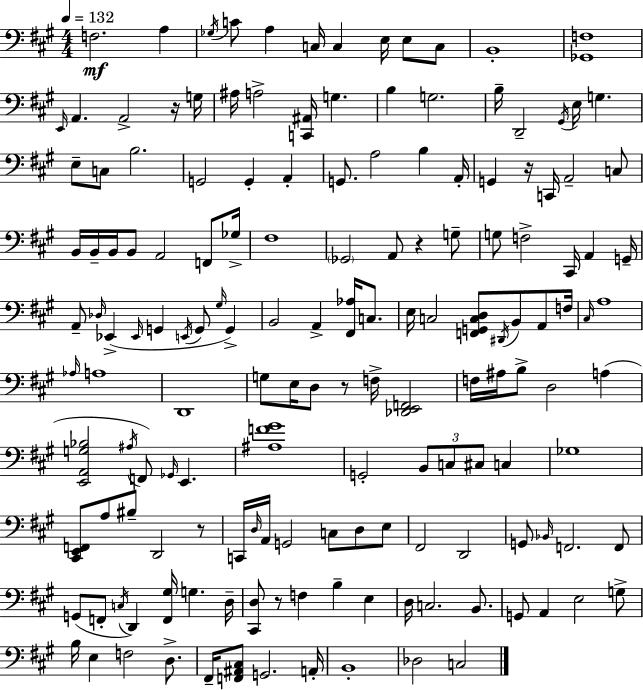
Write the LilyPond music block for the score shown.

{
  \clef bass
  \numericTimeSignature
  \time 4/4
  \key a \major
  \tempo 4 = 132
  f2.\mf a4 | \acciaccatura { ges16 } c'8 a4 c16 c4 e16 e8 c8 | b,1-. | <ges, f>1 | \break \grace { e,16 } a,4. a,2-> r16 g16 | ais16 a2-> <c, ais,>16 g4. | b4 g2. | b16-- d,2-- \acciaccatura { gis,16 } e16 g4. | \break e8-- c8 b2. | g,2 g,4-. a,4-. | g,8. a2 b4 a,16-. | g,4 r16 c,16 a,2-- c8 | \break b,16 b,16-- b,16 b,8 a,2 f,8 ges16-> | fis1 | \parenthesize ges,2 a,8 r4 g8-- | g8 f2-> cis,16 a,4 g,16-- | \break a,8-- \grace { des16 } ees,4->( \grace { ees,16 } g,4 \acciaccatura { e,16 } g,8 \grace { gis16 }) g,4-> | b,2 a,4-> <fis, aes>16 c8. | e16 c2 <f, g, c d>8 \acciaccatura { dis,16 } b,8 a,8 f16 | \grace { cis16 } a1 | \break \grace { aes16 } a1 | d,1 | g8 e16 d8 r8 f16-> <des, e, f,>2 | f16 ais16 b8-> d2 a4( | \break <e, a, g bes>2 \acciaccatura { ais16 }) f,8 \grace { ges,16 } e,4. | <ais f' gis'>1 | g,2-. \tuplet 3/2 { b,8 c8 cis8 } c4 | ges1 | \break <cis, e, f,>8 a8 bis8-- d,2 r8 | c,16 \grace { d16 } a,16 g,2 c8 d8 e8 | fis,2 d,2 | g,8 \grace { bes,16 } f,2. f,8 | \break g,8( f,8-. \acciaccatura { c16 }) d,4 <f, gis>16 g4. d16-- | <cis, d>8 r8 f4 b4-- e4 | d16 c2. b,8. | g,8 a,4 e2 g8-> | \break b16 e4 f2 d8.-> | fis,16-- <f, ais, cis>8 g,2. a,16-. | b,1-. | des2 c2 | \break \bar "|."
}